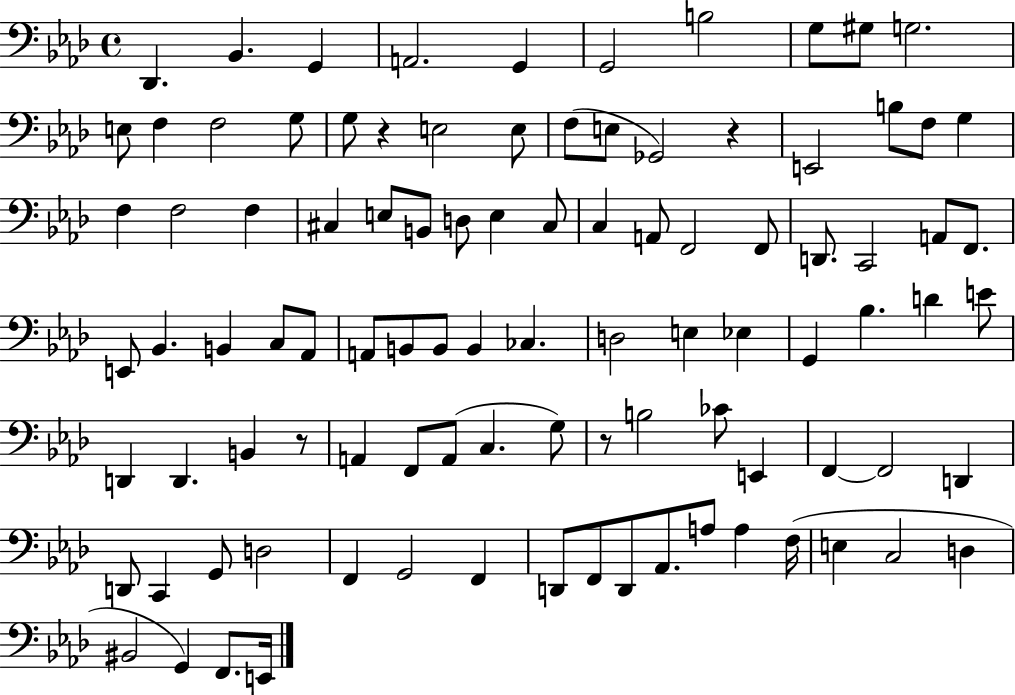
Db2/q. Bb2/q. G2/q A2/h. G2/q G2/h B3/h G3/e G#3/e G3/h. E3/e F3/q F3/h G3/e G3/e R/q E3/h E3/e F3/e E3/e Gb2/h R/q E2/h B3/e F3/e G3/q F3/q F3/h F3/q C#3/q E3/e B2/e D3/e E3/q C#3/e C3/q A2/e F2/h F2/e D2/e. C2/h A2/e F2/e. E2/e Bb2/q. B2/q C3/e Ab2/e A2/e B2/e B2/e B2/q Cb3/q. D3/h E3/q Eb3/q G2/q Bb3/q. D4/q E4/e D2/q D2/q. B2/q R/e A2/q F2/e A2/e C3/q. G3/e R/e B3/h Cb4/e E2/q F2/q F2/h D2/q D2/e C2/q G2/e D3/h F2/q G2/h F2/q D2/e F2/e D2/e Ab2/e. A3/e A3/q F3/s E3/q C3/h D3/q B#2/h G2/q F2/e. E2/s